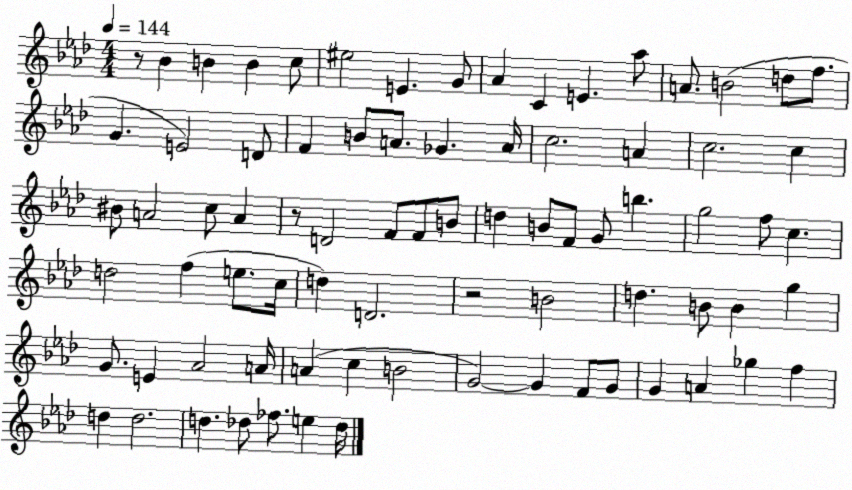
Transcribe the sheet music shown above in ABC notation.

X:1
T:
M:4/4
L:1/8
Q:1/4=144
K:Ab
z B2 =B2 =B2 c | ^e4 =E3 G | A2 C2 =E3 a | =A3/2 (=B4 =d f3/2 |
G3 =E4) =D | F2 =B =A3/2 _G3 =A/2 | c6 =A2 | c6 c2 |
^B =A4 c =A2 | z =D4 F F =B | =d2 =B F G =b3 | g4 f c3 |
=d4 (f2 =e3/2 c/2 | =d2) =D6 | z4 =B4 | =d3 =B =B2 g2 |
G3/2 =E2 A4 =A/2 | (=A2 c2 =B4 | G4-) G2 F G | G2 =A2 _g2 f2 |
=d2 =d6 | =d3 _d _f3/2 =e2 _d/2 |]